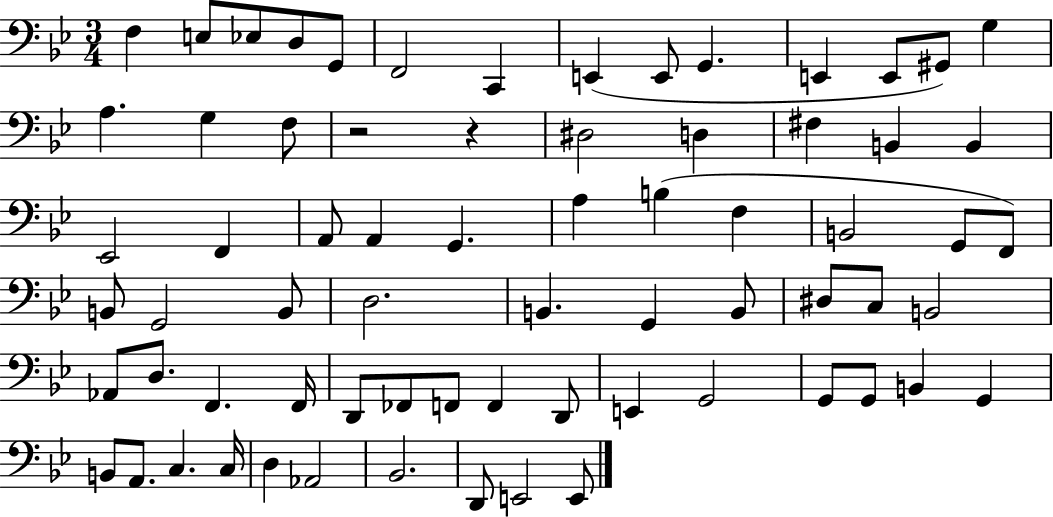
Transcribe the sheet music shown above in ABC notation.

X:1
T:
M:3/4
L:1/8
K:Bb clef=bass
F,2 =E, _E, D, G,, | F,,4 C,,2 | (=E,,2 =E,, G,,3 | =E,,2 =E,, ^G,,) =G,2 |
A,3 G,2 F, | z4 z2 | ^D,4 =D,2 | ^F,2 =B,,2 =B,,2 |
E,,4 F,,2 | A,, A,,2 G,,3 | A,2 (=B,2 F,2 | =B,,4 G,, F,,) |
=B,, G,,4 =B,, | D,6 | =B,,3 G,,2 =B,, | ^D, C, =B,,4 |
_A,, D,3/2 F,,3 F,,/2 | D,, _F,, =F,, =F,,2 D,, | =E,,2 G,,4 | G,, G,, =B,,2 G,,2 |
=B,, A,,3/2 C,3 C,/2 | D,2 _A,,4 | B,,6 | D,, =E,,4 =E,, |]